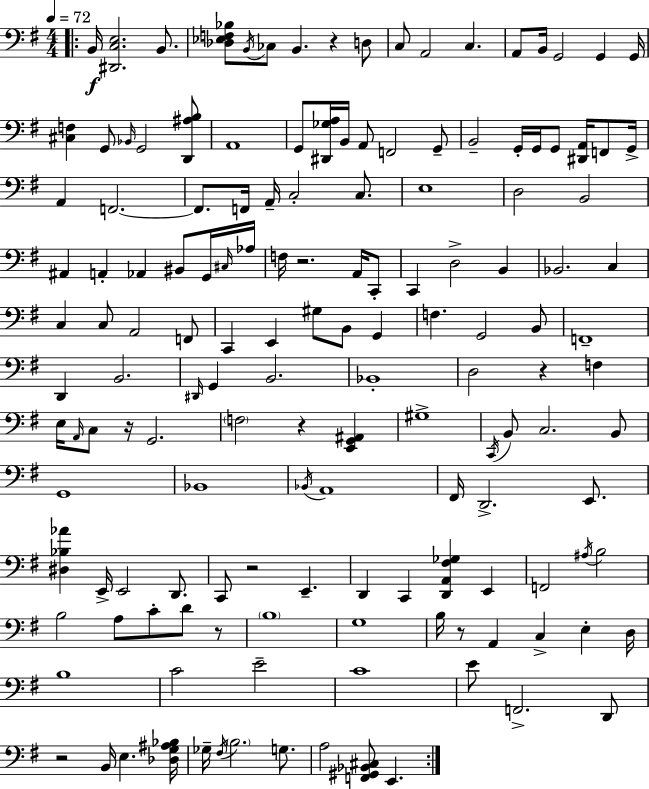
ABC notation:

X:1
T:
M:4/4
L:1/8
Q:1/4=72
K:Em clef=bass
|: !f!B,,/2 [^D,,C,E,]6 B,,3/2 | [_D,_E,=F,_B,] {/=B,,/2} _C, =B,,3 z2 =D, | C, A,,4 C,3 | A,, B,,/2 G,,4 G,,2 G,,/2 |
[^C,=F,]2 G,, {_B,,/2} G,,4 [D,,^A,=B,] | A,,8 | G,, [^D,,_G,A,]/2 B,,/2 A,, =F,,4 !tenuto!=G,, | !tenuto!B,,4 .G,,/2 G,,/2 G,, [^D,,A,,]/2 =F,, !accent!G,,/2 |
A,,2 =F,,6- | =F,,3/2 =F,,/2 !tenuto!A,,/2 .C,4 C,3/2 | E,8 | D,4 B,,4 |
^A,,2 .=A,,2 _A,,2 ^B,, G,,/2 {^C,/2} _A,/2 | =F,/2 z6 A,,/2 .C,, | C,,2 !accent!D,4 B,,2 | _B,,6 C,2 |
C,2 C, A,,4 =F,, | C,,2 E,,2 ^G, B,, =G,,2 | =F,3 G,,4 B,, | !tenuto!=F,,8 |
D,,2 B,,6 | {^D,,/2} G,,2 B,,6 | ._B,,8 | D,4 z2 =F,2 |
E,/2 {A,,/2} C, z/2 G,,6 | =F,4 z2 [E,,G,,^A,,]2 | !accent!^G,8 | {/C,,/2} B,, C,6 B,, |
G,,8 | _B,,8 | {/_B,,/2} A,,8 | F,,/2 !accent!D,,6 E,,3/2 |
[^D,_B,_A]2 !accent!E,,/2 E,,4 =D,,3/2 | C,, z4 !tenuto!E,,3 | D,,2 C,,2 [D,,A,,F,_G,]2 E,,2 | =F,,4 {/^A,/2} B,4 |
B,4 A, .C D z | B,8 | G,8 | B,/2 z A,,2 !accent!C,2 .E,2 D,/2 |
B,8 | C4 !tenuto!E4 | C8 | E !accent!=F,,6 D,, |
z4 B,,/2 E,3 [_D,G,^A,_B,]/2 | !tenuto!_G,/2 {/F,/2} B,6 =G,3/2 | A,4 [=F,,^G,,_B,,^C,] E,,3 :|